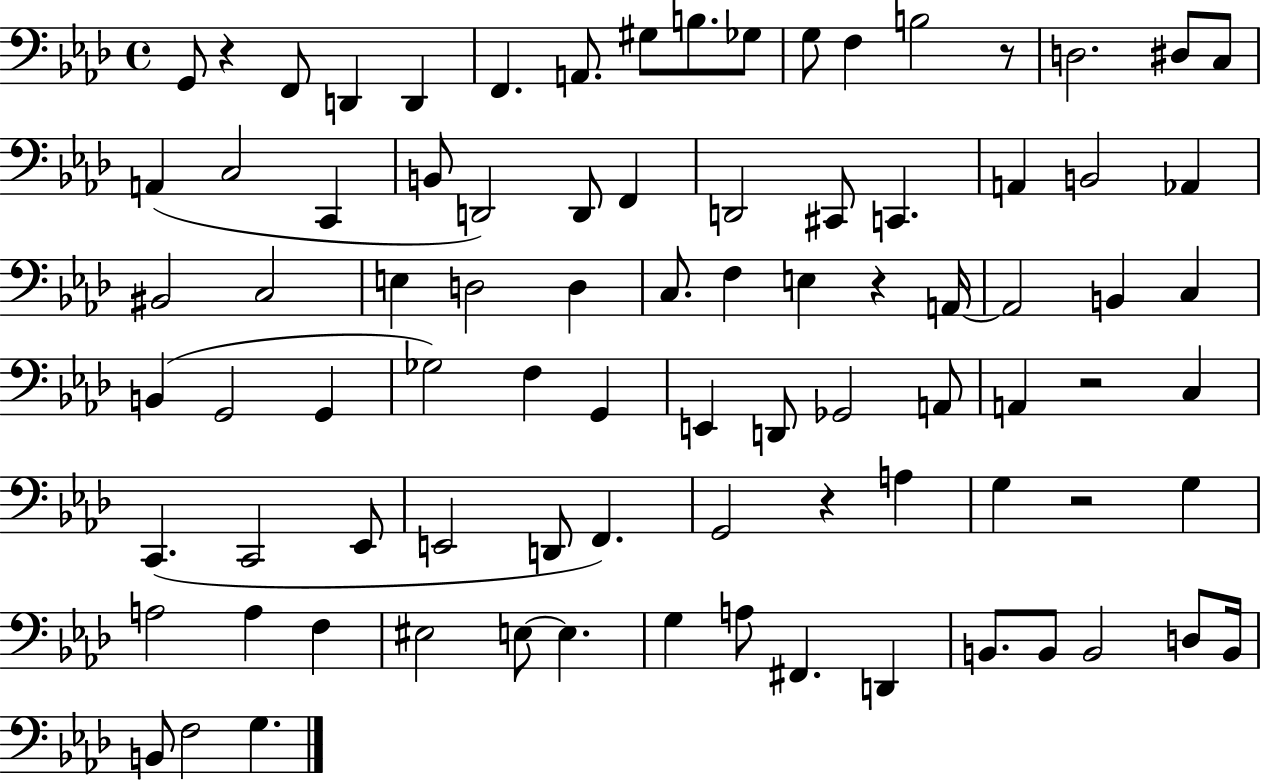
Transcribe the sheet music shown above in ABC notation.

X:1
T:
M:C
L:1/8
K:Ab clef=bass
G,, z2 F,, =D,,2 =D,,2 | F,,3 =A,,3/2 ^G, =B,3/2 _G, | G, F,2 =B,4 z | =D,6 ^D, C, |
(=A,,2 C,4 C,,2 | =B,, =D,,4) =D,, F,,2 | =D,,4 ^C,, =C,,3 | =A,,2 =B,,4 _A,,2 |
^B,,4 C,4 | =E,2 =D,4 =D,2 | C,3/2 F,2 =E,2 z2 =A,,/2- | =A,,4 =B,,2 C,2 |
(=B,,2 G,,4 G,,2 | _G,4) F,2 =G,,2 | =E,,2 =D,, _G,,4 =A,, | =A,,2 z4 C,2 |
(C,,3 C,,4 E,, | =E,,4 =D,, F,,3) | G,,4 z2 =A,2 | G,2 z4 G,2 |
=A,4 =A,2 F,2 | ^E,4 =E,- =E,3 | G,2 =A, ^F,,3 =D,,2 | =B,,3/2 =B,, =B,,4 =D, =B,,/2 |
=B,, F,4 G,3 |]